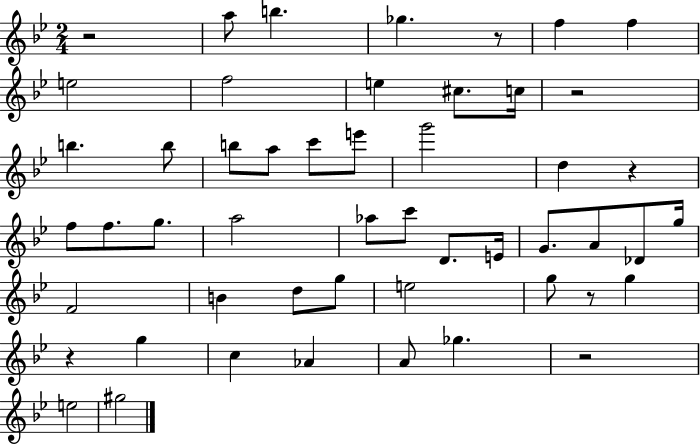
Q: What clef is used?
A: treble